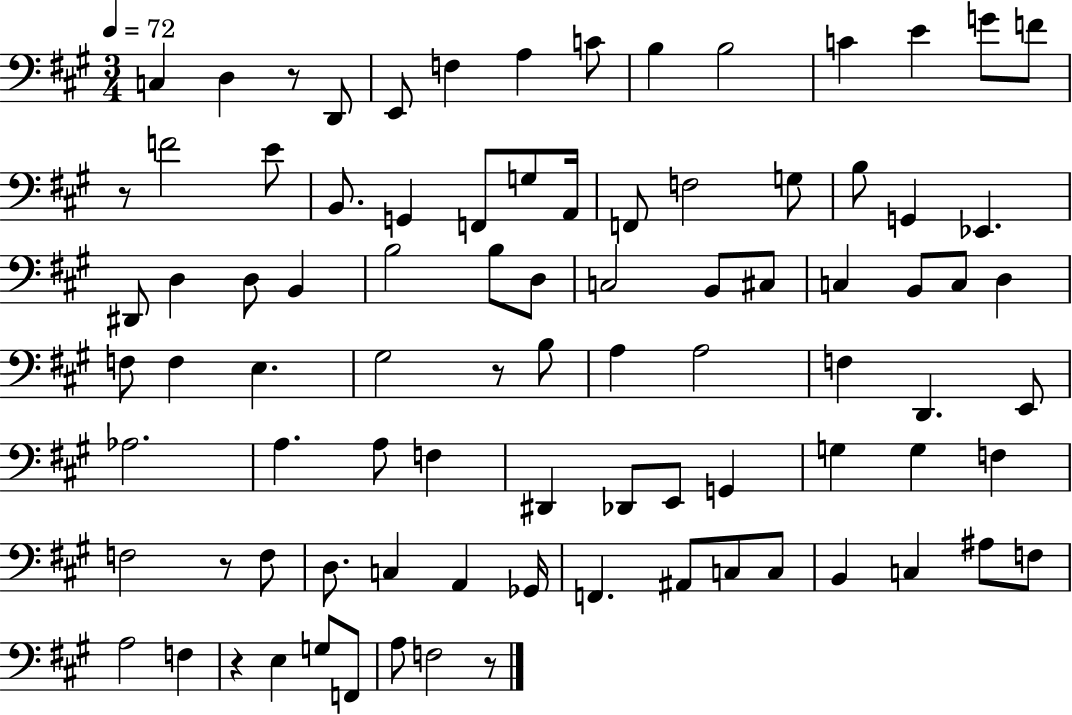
{
  \clef bass
  \numericTimeSignature
  \time 3/4
  \key a \major
  \tempo 4 = 72
  c4 d4 r8 d,8 | e,8 f4 a4 c'8 | b4 b2 | c'4 e'4 g'8 f'8 | \break r8 f'2 e'8 | b,8. g,4 f,8 g8 a,16 | f,8 f2 g8 | b8 g,4 ees,4. | \break dis,8 d4 d8 b,4 | b2 b8 d8 | c2 b,8 cis8 | c4 b,8 c8 d4 | \break f8 f4 e4. | gis2 r8 b8 | a4 a2 | f4 d,4. e,8 | \break aes2. | a4. a8 f4 | dis,4 des,8 e,8 g,4 | g4 g4 f4 | \break f2 r8 f8 | d8. c4 a,4 ges,16 | f,4. ais,8 c8 c8 | b,4 c4 ais8 f8 | \break a2 f4 | r4 e4 g8 f,8 | a8 f2 r8 | \bar "|."
}